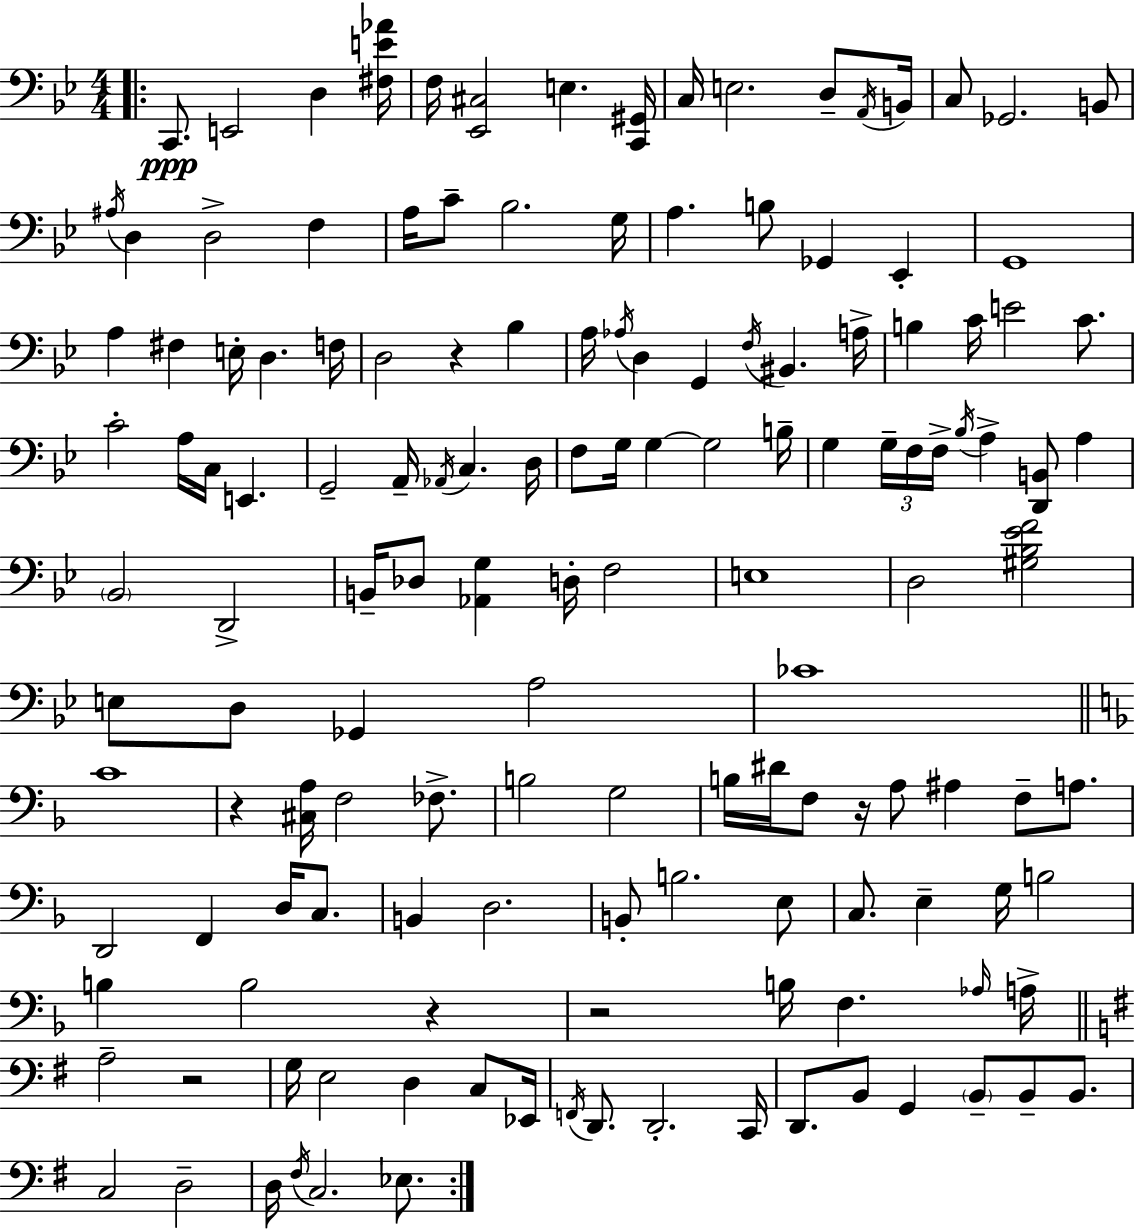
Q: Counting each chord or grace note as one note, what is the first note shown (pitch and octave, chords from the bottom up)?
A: C2